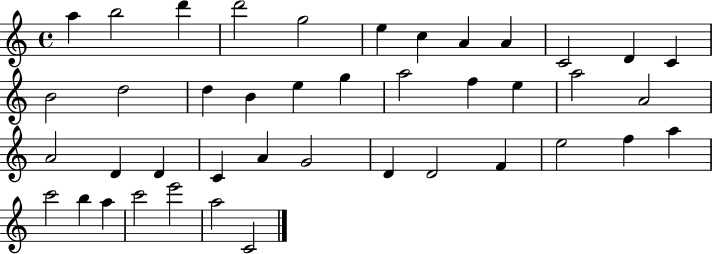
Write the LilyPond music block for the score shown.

{
  \clef treble
  \time 4/4
  \defaultTimeSignature
  \key c \major
  a''4 b''2 d'''4 | d'''2 g''2 | e''4 c''4 a'4 a'4 | c'2 d'4 c'4 | \break b'2 d''2 | d''4 b'4 e''4 g''4 | a''2 f''4 e''4 | a''2 a'2 | \break a'2 d'4 d'4 | c'4 a'4 g'2 | d'4 d'2 f'4 | e''2 f''4 a''4 | \break c'''2 b''4 a''4 | c'''2 e'''2 | a''2 c'2 | \bar "|."
}